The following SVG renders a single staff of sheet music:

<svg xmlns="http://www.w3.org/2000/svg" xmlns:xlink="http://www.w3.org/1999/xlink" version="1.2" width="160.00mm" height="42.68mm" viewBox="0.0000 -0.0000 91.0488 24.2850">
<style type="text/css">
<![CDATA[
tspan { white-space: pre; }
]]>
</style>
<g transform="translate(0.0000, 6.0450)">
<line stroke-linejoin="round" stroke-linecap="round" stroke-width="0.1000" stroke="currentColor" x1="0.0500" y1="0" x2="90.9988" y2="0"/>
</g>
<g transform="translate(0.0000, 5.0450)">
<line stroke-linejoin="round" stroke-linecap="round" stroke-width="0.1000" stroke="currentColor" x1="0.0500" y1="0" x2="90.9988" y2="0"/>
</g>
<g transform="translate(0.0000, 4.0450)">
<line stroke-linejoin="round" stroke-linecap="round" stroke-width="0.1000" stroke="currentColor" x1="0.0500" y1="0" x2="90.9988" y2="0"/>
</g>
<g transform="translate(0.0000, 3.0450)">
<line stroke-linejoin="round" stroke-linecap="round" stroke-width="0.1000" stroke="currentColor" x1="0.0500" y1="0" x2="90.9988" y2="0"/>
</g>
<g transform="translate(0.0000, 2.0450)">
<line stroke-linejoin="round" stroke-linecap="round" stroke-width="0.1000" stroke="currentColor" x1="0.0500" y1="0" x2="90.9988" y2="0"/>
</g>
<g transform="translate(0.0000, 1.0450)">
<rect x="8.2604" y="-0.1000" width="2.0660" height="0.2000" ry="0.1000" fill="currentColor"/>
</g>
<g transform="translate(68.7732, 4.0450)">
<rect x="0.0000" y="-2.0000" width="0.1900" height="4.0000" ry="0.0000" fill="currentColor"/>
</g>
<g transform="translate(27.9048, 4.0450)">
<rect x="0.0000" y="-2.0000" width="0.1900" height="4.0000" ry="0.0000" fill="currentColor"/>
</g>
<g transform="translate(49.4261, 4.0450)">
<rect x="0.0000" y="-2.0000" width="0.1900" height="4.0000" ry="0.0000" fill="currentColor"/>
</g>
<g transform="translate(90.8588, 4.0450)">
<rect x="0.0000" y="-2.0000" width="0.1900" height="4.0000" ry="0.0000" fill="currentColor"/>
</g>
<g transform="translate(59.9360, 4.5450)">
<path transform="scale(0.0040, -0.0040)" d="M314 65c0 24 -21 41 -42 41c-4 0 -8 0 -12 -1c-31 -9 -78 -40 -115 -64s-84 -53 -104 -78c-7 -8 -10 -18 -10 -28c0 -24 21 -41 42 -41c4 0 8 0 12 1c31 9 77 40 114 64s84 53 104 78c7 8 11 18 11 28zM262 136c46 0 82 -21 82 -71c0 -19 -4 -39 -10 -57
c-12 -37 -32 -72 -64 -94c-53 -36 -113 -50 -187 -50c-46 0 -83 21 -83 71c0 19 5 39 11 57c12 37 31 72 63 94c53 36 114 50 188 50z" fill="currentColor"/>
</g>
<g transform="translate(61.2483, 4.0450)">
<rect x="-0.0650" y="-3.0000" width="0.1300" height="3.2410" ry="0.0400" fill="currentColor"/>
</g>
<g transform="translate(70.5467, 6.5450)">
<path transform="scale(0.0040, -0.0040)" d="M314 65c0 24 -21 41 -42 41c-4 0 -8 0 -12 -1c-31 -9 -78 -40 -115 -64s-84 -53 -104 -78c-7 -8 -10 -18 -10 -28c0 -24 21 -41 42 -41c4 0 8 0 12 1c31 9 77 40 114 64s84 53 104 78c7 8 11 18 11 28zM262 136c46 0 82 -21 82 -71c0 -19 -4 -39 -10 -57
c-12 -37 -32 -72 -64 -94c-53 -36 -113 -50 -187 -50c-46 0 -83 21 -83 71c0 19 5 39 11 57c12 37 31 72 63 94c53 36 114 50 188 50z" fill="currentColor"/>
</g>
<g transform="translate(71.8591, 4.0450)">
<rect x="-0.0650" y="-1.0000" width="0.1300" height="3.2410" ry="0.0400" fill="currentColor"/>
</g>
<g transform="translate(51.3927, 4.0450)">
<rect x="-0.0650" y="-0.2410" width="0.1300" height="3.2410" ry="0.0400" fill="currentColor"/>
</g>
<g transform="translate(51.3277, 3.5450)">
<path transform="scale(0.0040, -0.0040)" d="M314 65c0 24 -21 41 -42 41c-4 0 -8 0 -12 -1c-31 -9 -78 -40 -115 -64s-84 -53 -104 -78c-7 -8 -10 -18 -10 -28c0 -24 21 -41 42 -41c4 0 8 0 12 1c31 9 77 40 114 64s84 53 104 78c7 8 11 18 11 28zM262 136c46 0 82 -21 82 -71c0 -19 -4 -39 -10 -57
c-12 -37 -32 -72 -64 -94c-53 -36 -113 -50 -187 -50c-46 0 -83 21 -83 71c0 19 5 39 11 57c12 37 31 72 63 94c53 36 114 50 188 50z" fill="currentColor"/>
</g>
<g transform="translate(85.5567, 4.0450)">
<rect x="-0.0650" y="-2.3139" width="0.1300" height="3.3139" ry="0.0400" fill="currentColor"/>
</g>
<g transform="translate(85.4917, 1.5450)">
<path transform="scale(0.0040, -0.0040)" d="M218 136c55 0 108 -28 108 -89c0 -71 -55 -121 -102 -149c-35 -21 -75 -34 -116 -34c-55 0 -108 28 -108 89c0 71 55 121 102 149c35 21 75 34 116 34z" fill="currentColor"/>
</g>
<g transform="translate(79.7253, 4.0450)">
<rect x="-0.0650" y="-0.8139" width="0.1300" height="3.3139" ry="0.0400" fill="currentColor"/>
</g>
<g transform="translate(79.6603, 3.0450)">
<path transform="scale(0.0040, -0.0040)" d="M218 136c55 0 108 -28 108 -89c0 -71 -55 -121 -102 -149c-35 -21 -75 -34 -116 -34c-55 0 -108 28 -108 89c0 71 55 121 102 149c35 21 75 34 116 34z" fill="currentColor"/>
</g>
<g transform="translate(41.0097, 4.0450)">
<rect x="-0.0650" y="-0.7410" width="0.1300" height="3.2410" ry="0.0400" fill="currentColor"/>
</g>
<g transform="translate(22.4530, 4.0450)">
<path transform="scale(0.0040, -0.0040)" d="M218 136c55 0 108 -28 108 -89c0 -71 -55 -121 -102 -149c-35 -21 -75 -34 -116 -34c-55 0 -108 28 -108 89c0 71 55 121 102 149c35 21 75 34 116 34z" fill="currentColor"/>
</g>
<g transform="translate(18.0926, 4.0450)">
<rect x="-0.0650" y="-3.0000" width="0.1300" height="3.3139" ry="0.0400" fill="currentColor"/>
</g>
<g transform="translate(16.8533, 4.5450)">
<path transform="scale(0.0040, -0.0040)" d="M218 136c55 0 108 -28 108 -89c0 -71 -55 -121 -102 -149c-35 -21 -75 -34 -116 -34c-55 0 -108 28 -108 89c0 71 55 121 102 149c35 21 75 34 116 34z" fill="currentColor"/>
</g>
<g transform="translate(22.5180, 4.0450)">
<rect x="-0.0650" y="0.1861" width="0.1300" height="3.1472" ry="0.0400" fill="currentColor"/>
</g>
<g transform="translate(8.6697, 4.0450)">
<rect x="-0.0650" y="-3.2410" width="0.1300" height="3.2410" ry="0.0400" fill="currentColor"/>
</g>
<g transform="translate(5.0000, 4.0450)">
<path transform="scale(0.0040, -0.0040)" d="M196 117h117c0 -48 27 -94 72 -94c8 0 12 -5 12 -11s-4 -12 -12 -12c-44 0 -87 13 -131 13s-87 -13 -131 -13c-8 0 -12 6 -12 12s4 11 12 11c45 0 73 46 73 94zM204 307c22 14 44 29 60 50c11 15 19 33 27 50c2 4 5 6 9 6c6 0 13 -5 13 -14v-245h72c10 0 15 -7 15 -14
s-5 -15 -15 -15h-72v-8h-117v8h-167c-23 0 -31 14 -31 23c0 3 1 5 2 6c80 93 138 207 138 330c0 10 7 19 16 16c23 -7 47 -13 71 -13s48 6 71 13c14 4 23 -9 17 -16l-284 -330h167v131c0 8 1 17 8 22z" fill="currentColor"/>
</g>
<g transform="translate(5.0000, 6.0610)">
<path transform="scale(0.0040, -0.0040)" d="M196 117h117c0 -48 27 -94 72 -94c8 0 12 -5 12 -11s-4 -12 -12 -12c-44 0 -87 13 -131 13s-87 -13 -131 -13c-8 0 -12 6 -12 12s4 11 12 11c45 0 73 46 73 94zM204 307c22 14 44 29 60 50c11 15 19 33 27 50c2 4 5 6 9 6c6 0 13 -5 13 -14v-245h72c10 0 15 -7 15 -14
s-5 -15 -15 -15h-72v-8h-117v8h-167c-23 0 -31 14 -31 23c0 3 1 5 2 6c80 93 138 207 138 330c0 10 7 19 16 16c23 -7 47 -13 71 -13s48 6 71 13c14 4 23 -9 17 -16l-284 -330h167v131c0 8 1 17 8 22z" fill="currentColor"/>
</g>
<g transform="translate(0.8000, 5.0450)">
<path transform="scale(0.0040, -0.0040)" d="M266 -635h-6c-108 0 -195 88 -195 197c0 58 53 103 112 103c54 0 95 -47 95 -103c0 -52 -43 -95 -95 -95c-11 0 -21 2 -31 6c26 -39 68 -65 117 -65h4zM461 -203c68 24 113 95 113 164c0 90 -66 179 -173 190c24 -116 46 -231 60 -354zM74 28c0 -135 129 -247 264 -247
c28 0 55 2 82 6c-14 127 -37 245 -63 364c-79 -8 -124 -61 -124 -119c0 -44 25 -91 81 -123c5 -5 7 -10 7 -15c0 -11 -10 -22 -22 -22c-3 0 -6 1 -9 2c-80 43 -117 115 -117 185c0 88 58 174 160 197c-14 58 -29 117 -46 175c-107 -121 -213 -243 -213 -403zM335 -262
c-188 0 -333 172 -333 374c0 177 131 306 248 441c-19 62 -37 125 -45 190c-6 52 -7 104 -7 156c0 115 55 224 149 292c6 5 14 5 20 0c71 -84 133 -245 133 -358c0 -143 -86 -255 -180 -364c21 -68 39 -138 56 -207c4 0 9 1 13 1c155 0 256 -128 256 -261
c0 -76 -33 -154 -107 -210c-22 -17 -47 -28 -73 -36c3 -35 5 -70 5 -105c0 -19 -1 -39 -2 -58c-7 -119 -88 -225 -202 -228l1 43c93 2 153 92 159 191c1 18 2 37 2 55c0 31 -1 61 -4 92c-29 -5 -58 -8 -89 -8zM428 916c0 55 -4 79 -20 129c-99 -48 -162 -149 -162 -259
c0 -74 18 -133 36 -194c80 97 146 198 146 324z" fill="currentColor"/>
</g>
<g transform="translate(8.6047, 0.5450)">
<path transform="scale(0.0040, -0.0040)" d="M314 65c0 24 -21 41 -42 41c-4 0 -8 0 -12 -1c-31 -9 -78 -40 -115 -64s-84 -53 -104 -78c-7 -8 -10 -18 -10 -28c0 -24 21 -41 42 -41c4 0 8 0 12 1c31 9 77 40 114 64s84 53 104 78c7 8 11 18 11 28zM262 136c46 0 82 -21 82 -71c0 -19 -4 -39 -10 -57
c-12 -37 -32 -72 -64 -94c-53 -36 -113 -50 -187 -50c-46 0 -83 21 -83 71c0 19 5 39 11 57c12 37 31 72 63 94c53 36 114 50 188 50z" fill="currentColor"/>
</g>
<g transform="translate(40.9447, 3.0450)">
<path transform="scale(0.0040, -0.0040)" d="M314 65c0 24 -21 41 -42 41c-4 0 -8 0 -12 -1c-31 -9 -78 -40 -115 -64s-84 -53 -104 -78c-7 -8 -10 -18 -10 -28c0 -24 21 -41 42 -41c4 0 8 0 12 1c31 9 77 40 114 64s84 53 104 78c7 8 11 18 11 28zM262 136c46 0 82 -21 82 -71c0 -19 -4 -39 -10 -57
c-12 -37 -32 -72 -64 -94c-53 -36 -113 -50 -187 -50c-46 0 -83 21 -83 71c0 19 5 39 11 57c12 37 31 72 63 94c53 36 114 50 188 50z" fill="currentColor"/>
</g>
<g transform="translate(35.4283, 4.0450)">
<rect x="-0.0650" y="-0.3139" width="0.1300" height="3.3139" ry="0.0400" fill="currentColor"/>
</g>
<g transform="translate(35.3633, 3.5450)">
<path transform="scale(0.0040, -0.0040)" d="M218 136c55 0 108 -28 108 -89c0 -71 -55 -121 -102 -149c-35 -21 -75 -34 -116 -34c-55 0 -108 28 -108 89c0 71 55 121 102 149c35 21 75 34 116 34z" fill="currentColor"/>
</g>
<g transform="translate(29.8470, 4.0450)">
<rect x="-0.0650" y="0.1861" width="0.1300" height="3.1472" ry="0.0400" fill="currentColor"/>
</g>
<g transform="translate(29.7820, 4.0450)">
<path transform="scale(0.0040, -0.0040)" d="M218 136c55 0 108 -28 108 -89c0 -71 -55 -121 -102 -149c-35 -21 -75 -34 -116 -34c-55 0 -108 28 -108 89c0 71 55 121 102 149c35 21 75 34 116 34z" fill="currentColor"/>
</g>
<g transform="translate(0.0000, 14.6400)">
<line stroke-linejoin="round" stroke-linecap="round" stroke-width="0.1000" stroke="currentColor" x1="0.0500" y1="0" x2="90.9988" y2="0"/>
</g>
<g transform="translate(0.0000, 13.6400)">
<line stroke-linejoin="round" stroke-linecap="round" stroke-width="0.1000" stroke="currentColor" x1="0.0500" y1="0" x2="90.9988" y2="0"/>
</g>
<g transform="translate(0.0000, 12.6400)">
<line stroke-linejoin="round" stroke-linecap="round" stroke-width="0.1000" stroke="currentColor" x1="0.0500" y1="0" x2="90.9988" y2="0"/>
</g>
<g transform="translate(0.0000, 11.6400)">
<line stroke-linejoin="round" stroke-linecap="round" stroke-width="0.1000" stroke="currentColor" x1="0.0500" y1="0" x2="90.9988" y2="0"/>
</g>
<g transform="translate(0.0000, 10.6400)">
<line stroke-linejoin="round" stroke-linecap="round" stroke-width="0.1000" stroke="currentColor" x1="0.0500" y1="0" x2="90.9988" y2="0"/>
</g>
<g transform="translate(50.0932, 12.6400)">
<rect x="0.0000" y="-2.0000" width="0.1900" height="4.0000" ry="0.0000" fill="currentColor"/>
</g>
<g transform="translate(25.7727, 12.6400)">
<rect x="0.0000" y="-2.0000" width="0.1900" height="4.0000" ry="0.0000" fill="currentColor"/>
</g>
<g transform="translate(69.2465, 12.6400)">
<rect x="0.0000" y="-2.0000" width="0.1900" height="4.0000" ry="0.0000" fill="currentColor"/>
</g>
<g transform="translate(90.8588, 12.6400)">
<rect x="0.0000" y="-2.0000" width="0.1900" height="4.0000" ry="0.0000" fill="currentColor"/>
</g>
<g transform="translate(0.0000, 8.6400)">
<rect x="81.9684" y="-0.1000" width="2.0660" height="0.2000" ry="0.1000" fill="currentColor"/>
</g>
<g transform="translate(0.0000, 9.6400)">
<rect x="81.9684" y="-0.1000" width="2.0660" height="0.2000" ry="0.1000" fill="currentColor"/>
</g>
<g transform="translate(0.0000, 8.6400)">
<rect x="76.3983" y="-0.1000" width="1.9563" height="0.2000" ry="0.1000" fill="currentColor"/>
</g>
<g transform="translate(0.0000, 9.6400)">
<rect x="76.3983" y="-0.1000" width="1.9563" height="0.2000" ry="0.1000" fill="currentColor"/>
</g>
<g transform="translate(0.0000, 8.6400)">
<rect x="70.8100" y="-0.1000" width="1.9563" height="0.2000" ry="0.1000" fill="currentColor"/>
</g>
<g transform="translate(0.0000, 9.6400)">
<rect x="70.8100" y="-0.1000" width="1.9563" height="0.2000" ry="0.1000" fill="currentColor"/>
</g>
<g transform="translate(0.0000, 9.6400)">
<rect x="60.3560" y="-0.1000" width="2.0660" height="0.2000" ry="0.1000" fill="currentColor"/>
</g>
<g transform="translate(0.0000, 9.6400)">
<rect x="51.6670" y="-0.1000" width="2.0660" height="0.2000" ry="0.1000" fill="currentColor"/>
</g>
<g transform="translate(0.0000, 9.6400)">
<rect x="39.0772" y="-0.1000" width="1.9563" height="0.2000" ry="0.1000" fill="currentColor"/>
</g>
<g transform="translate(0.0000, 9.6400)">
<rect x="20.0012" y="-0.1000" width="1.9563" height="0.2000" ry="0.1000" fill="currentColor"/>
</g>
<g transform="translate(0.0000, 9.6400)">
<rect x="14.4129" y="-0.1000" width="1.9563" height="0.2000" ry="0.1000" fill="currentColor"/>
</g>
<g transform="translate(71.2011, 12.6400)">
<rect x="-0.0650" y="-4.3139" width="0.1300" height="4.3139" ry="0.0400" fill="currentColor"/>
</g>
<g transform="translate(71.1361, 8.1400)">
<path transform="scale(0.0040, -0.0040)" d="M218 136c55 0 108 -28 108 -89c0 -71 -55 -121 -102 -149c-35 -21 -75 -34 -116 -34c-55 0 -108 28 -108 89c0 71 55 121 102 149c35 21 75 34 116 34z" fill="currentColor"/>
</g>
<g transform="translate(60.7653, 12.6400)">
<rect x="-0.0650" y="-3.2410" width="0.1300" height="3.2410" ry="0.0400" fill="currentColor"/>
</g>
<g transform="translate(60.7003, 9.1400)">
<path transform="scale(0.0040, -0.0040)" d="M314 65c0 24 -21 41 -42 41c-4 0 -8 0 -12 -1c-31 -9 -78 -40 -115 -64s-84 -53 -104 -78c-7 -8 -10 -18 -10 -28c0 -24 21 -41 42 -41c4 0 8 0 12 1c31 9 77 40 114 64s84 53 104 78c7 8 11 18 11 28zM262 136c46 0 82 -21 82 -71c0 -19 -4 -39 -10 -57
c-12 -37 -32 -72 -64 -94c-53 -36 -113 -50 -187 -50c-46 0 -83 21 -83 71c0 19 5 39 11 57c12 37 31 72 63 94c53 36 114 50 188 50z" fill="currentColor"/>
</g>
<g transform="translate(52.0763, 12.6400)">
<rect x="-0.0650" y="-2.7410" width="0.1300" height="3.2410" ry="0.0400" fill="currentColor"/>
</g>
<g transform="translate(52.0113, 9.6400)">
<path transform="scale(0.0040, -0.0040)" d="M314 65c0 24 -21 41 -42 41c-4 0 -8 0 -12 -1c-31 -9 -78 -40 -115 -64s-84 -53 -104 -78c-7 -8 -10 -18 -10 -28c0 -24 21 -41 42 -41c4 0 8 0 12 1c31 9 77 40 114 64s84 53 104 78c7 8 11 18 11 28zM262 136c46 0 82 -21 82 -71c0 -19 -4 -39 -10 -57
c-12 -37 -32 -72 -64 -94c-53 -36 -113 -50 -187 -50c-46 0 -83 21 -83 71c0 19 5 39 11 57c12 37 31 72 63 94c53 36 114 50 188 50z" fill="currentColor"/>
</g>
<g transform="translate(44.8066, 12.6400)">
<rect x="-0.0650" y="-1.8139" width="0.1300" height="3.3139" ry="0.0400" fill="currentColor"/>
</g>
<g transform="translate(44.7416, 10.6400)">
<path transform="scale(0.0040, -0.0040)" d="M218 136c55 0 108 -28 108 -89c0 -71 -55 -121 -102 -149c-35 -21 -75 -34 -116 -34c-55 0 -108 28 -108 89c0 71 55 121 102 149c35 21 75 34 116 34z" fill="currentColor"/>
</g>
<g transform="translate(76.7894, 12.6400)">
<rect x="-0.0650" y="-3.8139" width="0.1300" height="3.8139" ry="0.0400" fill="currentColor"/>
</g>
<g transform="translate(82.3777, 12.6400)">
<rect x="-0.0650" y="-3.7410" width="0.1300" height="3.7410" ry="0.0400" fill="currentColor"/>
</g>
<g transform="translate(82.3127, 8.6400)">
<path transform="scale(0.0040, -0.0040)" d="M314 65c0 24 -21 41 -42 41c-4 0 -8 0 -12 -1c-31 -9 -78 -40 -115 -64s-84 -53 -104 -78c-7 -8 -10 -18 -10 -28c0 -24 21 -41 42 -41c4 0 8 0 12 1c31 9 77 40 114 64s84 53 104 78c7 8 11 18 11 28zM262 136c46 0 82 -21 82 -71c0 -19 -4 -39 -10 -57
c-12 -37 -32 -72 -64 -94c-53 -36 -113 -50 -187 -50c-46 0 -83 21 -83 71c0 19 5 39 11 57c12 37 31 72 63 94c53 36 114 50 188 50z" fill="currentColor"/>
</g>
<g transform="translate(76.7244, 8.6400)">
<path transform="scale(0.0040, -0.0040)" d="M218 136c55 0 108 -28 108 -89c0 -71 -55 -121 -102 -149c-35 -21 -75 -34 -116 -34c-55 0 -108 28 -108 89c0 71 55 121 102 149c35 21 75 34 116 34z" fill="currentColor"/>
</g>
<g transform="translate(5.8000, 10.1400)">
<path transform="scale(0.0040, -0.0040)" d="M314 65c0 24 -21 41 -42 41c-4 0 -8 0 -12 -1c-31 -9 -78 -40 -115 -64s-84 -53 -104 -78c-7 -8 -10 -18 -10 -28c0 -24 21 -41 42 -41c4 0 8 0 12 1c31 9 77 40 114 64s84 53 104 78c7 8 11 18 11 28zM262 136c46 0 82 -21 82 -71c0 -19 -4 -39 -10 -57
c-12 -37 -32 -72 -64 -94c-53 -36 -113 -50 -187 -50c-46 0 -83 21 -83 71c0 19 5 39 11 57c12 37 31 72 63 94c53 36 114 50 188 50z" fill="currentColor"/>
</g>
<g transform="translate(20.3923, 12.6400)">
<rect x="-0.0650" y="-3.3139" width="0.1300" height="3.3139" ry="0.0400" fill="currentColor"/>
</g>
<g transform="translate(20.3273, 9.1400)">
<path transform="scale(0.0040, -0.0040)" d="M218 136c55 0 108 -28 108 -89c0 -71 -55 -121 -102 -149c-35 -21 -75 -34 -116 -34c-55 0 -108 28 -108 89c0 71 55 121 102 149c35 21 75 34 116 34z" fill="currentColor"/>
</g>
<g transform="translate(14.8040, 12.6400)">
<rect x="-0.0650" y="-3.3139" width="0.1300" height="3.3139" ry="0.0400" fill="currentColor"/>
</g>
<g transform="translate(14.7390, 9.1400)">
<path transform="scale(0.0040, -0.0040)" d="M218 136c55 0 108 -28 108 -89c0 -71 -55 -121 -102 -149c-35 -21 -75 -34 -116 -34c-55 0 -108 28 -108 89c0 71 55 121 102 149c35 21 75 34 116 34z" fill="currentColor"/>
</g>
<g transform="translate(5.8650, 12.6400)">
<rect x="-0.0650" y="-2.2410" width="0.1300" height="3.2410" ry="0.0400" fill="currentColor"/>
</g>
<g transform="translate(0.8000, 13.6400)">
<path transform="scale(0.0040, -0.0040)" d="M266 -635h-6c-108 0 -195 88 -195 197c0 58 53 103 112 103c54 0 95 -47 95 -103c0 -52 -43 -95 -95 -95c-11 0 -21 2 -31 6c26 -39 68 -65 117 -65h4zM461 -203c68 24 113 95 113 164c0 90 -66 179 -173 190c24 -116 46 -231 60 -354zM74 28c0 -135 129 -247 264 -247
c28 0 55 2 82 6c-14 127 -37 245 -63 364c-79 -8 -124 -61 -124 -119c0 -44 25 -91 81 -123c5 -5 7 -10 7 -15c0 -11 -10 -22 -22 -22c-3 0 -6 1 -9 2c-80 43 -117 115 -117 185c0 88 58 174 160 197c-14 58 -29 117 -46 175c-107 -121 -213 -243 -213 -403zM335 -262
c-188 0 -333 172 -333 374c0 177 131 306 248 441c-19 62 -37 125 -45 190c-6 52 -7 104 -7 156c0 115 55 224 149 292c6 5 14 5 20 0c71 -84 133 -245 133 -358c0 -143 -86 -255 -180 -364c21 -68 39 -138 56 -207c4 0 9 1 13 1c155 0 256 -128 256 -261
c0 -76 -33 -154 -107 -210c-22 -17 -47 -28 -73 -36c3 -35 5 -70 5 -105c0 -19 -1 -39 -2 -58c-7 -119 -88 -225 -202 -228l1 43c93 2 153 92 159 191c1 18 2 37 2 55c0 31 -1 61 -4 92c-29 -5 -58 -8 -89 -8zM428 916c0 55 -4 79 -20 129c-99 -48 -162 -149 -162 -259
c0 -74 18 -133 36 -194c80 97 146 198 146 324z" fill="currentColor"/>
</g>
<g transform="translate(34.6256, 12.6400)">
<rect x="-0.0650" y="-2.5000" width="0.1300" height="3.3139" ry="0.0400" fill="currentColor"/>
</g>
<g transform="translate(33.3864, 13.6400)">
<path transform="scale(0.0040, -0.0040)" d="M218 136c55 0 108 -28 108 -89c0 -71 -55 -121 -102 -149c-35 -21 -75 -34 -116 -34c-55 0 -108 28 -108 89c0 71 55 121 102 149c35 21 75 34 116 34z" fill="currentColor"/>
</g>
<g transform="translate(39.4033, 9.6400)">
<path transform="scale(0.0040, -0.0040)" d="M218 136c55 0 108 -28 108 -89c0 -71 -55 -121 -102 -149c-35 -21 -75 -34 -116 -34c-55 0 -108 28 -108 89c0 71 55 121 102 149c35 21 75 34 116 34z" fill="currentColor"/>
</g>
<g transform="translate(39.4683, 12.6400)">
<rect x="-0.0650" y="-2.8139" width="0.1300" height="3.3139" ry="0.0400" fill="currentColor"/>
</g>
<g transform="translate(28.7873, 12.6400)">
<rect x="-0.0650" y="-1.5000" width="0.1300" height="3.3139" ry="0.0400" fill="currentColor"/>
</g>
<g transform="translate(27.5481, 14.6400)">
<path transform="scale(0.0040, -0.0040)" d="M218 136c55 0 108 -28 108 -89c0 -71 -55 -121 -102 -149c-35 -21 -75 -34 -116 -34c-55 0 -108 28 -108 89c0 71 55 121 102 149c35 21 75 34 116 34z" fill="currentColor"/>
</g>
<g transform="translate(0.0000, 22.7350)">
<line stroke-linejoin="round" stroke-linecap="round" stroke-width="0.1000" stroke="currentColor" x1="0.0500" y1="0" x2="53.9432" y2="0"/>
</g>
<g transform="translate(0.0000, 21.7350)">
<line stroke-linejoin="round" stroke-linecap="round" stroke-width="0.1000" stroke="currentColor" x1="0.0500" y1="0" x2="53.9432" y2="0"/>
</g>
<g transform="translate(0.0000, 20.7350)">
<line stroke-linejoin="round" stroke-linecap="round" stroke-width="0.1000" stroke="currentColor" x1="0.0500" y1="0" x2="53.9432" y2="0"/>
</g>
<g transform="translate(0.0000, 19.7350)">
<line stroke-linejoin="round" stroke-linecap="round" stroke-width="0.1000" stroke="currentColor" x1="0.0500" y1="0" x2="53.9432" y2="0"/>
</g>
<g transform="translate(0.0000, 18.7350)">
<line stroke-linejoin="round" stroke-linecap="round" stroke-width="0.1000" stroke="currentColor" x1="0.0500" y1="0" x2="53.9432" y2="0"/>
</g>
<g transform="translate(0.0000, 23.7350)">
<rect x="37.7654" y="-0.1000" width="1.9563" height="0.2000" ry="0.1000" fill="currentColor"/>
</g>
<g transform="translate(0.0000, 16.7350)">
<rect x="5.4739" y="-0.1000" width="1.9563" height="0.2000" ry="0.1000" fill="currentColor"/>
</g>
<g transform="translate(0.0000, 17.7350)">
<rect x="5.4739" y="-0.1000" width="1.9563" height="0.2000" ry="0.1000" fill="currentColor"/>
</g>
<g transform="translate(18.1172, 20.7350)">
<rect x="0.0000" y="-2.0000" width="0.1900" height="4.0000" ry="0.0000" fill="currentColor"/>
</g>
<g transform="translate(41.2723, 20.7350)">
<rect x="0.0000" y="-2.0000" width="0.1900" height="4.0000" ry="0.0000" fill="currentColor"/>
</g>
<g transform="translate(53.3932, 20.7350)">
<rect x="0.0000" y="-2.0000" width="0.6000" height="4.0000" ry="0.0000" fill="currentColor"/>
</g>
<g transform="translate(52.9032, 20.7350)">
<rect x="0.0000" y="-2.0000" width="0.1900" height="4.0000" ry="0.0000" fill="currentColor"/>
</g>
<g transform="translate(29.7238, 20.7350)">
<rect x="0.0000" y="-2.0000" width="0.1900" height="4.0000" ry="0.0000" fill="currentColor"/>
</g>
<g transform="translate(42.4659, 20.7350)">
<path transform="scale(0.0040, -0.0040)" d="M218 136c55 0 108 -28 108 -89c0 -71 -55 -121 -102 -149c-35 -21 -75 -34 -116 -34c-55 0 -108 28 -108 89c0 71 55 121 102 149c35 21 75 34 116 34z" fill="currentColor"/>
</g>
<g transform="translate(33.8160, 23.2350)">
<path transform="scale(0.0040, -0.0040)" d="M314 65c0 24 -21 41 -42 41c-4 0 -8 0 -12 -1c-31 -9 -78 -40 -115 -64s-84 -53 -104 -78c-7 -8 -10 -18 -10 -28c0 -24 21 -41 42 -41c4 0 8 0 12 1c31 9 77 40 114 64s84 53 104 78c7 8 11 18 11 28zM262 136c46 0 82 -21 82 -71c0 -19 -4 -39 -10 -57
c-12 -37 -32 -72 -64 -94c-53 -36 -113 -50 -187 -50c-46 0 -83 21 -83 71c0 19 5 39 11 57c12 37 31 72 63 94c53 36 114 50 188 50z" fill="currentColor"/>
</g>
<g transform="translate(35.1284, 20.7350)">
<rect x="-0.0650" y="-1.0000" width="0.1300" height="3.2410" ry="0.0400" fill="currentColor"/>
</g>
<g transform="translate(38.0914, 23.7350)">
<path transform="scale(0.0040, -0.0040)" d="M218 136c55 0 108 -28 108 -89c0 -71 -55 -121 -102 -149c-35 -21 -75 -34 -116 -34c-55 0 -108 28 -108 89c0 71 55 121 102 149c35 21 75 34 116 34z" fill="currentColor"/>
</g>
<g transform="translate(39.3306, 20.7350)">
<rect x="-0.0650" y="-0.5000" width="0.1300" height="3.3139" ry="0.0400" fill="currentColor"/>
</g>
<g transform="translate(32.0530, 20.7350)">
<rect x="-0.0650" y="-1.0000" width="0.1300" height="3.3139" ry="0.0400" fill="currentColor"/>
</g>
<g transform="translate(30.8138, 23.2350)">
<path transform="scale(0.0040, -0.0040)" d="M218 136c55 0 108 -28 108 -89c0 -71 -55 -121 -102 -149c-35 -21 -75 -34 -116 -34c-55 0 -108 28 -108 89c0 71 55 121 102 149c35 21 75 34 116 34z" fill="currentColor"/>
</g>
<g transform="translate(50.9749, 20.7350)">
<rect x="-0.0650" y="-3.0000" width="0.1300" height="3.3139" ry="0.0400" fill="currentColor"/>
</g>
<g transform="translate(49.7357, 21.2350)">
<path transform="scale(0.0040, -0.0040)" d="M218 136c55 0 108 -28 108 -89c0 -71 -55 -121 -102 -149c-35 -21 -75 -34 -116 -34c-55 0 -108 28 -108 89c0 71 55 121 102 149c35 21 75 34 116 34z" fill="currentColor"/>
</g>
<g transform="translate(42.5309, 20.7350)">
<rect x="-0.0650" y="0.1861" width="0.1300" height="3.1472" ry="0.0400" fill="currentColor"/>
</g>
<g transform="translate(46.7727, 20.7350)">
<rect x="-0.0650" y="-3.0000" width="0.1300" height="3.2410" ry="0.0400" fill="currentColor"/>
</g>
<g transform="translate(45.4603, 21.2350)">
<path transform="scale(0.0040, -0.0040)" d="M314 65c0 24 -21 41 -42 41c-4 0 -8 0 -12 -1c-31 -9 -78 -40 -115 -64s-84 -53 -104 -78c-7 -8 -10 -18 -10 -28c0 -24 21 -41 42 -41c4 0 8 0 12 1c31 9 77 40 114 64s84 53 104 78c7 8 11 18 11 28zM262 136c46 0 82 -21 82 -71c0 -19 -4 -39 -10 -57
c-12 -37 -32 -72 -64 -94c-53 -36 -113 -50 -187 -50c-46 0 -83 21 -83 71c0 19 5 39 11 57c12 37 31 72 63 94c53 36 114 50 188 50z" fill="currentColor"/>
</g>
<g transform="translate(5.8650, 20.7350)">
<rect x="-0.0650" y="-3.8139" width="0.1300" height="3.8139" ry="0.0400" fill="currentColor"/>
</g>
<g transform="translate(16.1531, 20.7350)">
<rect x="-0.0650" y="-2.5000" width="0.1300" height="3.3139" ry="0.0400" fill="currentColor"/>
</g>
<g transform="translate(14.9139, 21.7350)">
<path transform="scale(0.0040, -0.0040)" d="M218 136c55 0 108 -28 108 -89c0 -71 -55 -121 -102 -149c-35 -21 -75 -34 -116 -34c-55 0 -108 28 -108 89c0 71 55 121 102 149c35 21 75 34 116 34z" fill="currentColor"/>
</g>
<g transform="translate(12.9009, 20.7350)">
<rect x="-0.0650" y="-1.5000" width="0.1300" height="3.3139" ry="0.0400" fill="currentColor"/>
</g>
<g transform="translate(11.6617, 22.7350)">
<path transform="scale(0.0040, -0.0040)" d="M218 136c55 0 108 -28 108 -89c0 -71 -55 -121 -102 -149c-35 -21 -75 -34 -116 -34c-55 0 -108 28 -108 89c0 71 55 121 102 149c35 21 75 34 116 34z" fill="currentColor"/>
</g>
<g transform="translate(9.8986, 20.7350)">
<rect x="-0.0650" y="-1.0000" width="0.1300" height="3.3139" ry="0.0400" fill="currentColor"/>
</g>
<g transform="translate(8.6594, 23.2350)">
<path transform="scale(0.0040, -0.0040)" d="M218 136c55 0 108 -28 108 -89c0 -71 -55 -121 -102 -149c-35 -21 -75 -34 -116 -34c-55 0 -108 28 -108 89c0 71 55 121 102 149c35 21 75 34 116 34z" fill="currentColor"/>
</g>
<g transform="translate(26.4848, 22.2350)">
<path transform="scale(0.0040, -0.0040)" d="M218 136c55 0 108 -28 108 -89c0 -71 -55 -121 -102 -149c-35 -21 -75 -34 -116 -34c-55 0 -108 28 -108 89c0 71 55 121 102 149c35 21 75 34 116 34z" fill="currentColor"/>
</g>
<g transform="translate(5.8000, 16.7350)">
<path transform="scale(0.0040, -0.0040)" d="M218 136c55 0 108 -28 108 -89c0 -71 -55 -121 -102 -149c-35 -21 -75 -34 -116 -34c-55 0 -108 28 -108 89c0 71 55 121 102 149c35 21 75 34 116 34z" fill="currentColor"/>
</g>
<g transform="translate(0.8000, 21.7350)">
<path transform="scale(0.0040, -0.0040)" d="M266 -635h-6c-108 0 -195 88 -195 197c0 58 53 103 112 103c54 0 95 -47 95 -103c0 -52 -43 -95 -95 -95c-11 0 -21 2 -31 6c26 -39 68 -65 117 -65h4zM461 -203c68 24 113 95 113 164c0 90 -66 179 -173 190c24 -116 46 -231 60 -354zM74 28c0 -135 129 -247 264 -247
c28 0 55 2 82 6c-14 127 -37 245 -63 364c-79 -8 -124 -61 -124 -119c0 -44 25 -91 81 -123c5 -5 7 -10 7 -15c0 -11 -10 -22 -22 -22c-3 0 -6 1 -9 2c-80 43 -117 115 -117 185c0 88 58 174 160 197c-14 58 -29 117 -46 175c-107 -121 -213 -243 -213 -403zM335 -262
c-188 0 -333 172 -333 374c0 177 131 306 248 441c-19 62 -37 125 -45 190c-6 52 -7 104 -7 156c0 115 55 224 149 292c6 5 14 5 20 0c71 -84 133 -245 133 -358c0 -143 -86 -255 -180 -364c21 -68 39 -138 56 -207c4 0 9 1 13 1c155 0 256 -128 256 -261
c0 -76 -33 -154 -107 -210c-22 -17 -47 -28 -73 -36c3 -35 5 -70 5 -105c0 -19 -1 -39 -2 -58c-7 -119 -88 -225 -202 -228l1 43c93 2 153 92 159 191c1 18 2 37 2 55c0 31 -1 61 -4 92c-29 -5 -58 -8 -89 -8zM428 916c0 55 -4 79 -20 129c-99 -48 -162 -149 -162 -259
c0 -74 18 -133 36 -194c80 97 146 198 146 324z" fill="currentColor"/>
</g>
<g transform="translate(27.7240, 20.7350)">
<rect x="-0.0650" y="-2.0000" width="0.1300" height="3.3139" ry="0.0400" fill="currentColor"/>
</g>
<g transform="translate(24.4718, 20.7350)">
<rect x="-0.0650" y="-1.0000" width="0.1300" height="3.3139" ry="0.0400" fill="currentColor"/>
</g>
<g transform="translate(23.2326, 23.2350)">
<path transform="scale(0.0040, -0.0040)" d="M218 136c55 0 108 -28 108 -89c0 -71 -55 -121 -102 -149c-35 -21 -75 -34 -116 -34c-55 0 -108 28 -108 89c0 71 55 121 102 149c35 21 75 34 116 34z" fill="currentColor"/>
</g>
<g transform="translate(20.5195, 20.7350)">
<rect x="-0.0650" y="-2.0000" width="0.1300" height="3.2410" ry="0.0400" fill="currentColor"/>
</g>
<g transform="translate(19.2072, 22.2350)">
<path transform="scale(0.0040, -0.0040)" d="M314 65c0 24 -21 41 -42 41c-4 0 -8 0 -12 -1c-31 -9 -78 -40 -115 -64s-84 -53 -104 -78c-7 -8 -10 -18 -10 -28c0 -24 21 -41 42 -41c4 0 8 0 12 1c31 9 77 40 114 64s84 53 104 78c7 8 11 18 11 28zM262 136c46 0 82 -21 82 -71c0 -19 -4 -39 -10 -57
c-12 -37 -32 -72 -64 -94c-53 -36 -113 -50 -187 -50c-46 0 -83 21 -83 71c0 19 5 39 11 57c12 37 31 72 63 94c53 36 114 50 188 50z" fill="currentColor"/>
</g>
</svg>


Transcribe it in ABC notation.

X:1
T:
M:4/4
L:1/8
K:C
b4 A2 B2 | B2 c2 d4 | c4 A4 | D4 d2 g2 |
g4 b2 b2 | E2 G2 a2 f2 | a4 b4 | d'2 c'2 c'4 |
c'2 D2 E2 G2 | F4 D2 F2 | D2 D4 C2 | B2 A4 A2 |]